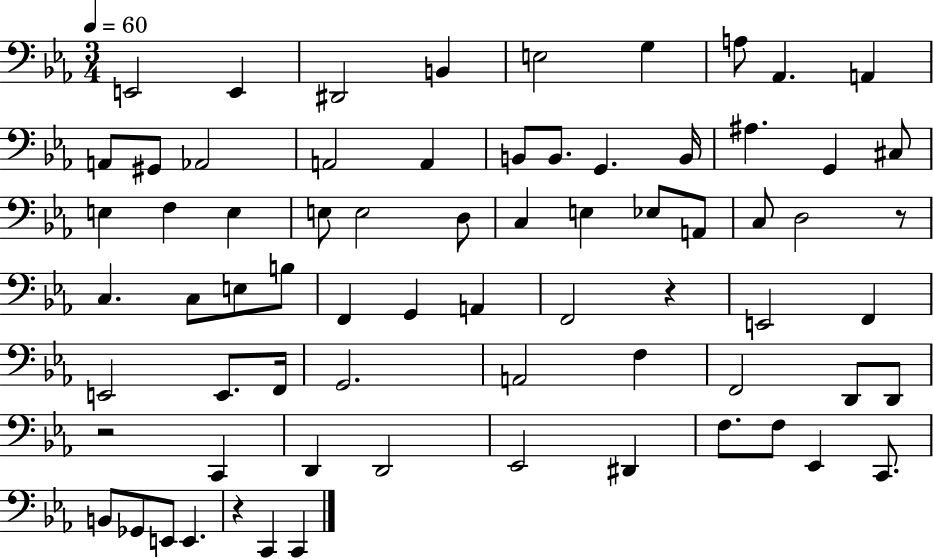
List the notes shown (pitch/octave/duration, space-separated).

E2/h E2/q D#2/h B2/q E3/h G3/q A3/e Ab2/q. A2/q A2/e G#2/e Ab2/h A2/h A2/q B2/e B2/e. G2/q. B2/s A#3/q. G2/q C#3/e E3/q F3/q E3/q E3/e E3/h D3/e C3/q E3/q Eb3/e A2/e C3/e D3/h R/e C3/q. C3/e E3/e B3/e F2/q G2/q A2/q F2/h R/q E2/h F2/q E2/h E2/e. F2/s G2/h. A2/h F3/q F2/h D2/e D2/e R/h C2/q D2/q D2/h Eb2/h D#2/q F3/e. F3/e Eb2/q C2/e. B2/e Gb2/e E2/e E2/q. R/q C2/q C2/q